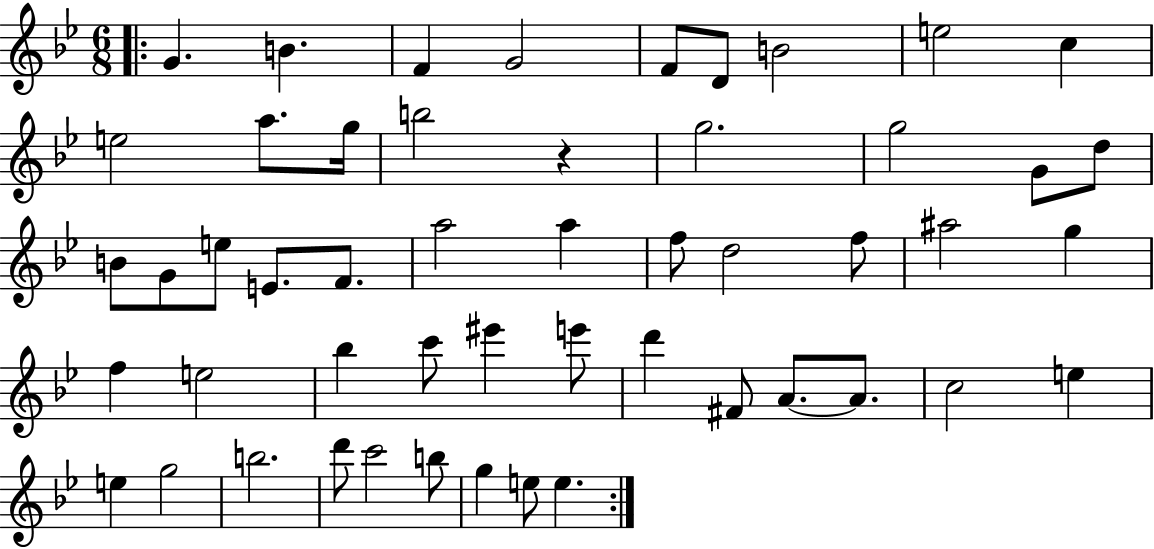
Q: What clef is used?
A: treble